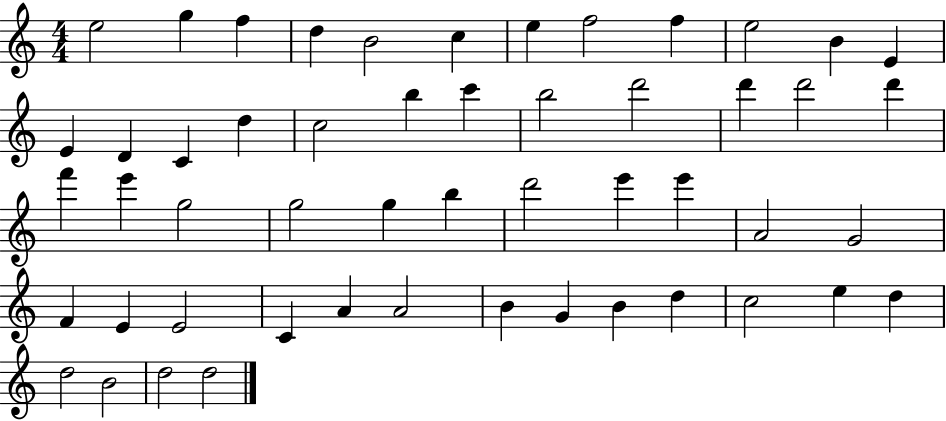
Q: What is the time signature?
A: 4/4